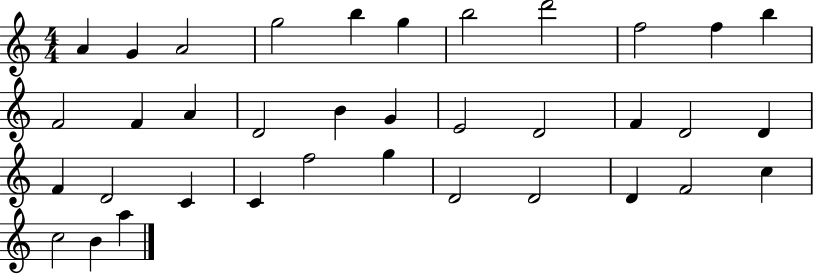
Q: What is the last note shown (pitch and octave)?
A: A5